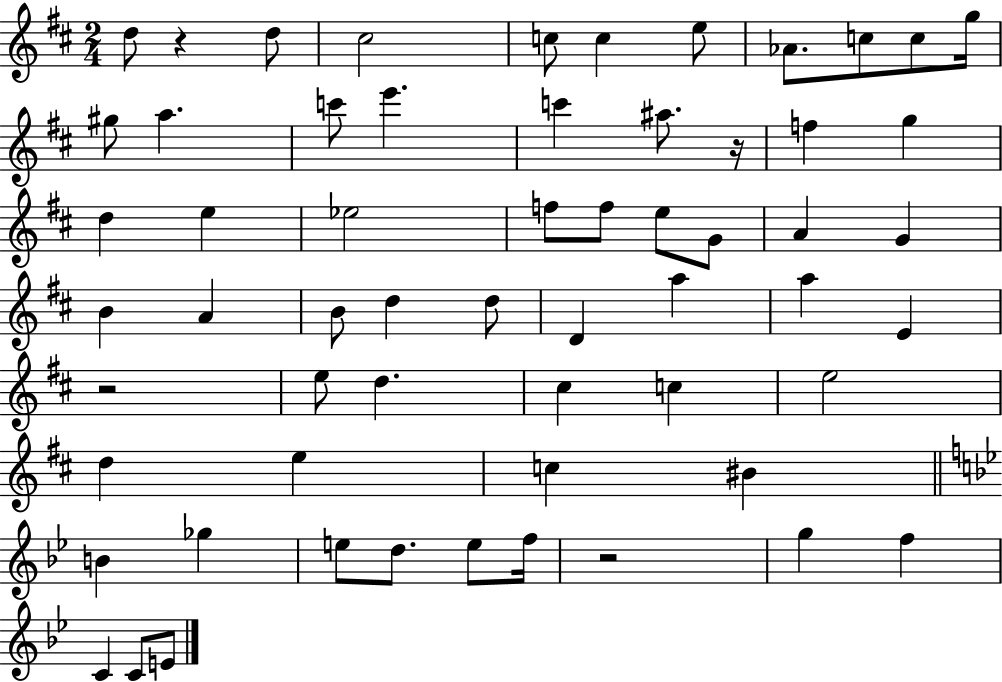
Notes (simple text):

D5/e R/q D5/e C#5/h C5/e C5/q E5/e Ab4/e. C5/e C5/e G5/s G#5/e A5/q. C6/e E6/q. C6/q A#5/e. R/s F5/q G5/q D5/q E5/q Eb5/h F5/e F5/e E5/e G4/e A4/q G4/q B4/q A4/q B4/e D5/q D5/e D4/q A5/q A5/q E4/q R/h E5/e D5/q. C#5/q C5/q E5/h D5/q E5/q C5/q B#4/q B4/q Gb5/q E5/e D5/e. E5/e F5/s R/h G5/q F5/q C4/q C4/e E4/e